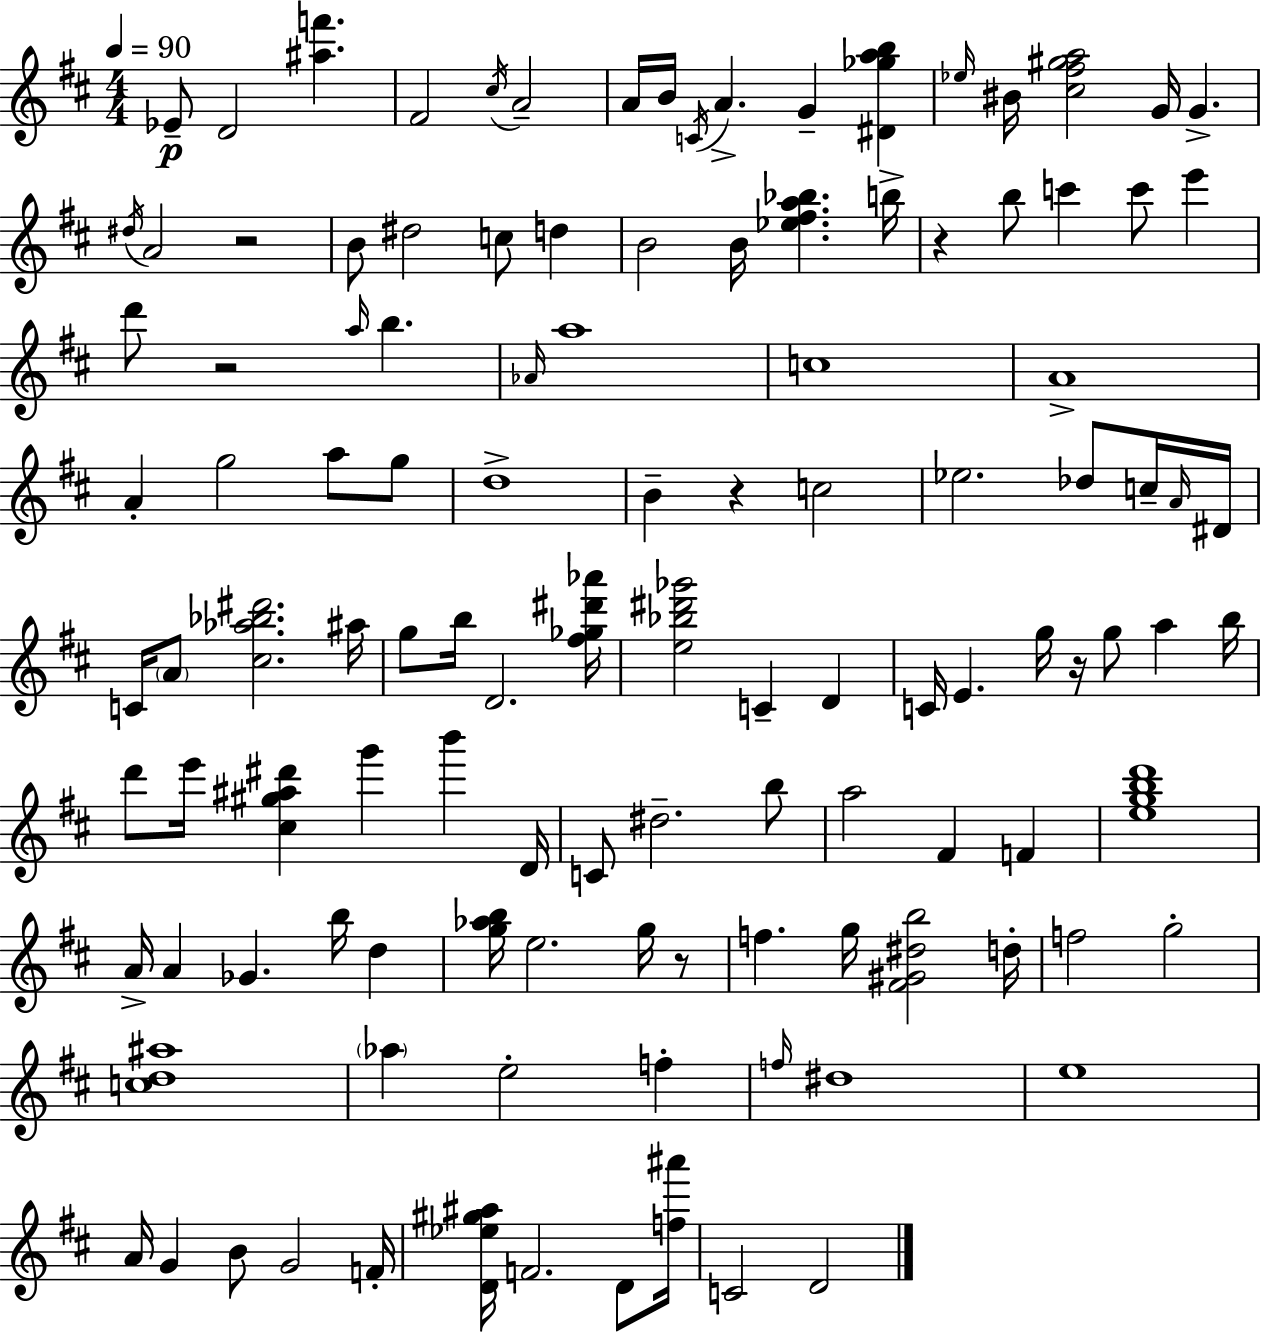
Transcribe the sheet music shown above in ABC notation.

X:1
T:
M:4/4
L:1/8
Q:1/4=90
K:D
!p!!tenuto!_E D4 [^a=f']3 | F4 {/c/2} !tenuto!A4 | A/2 B/2 {/=C/2} !accent!A3 !tenuto!G2 [^D_gab]2 | {_e/2} ^B/2 [cf^ga]4 =G/2 !accent!=G3 |
{/^d/2} A4 z4 | B ^d4 =c =d2 | B4 B/2 [_efa_b]3 !accent!=b/2 | z2 b =c'2 =c' e'2 |
d' z4 {a/2} b3 | {_A/2} =a8 | =c8 | !accent!A8 |
.A2 g4 a g | !accent!d8 | !tenuto!B2 z2 =c4 | _e6 _d !tenuto!=c/2 {A/2} ^D/2 |
=C/2 A [^c_a_b^d']6 ^a/2 | g b/2 D6 [f_g^d'_a']/2 | [e_b^d'_g']4 !tenuto!=C2 =D2 | =C/2 E3 g/2 z/2 g a2 b/2 |
d' e'/2 [c^g^a^d']2 =g'2 b'2 =D/2 | =C !tenuto!^d6 b | a4 F2 =F2 | [egbd']8 |
!accent!A/2 A2 _G3 b/2 d2 | [g_ab]/2 e6 g/2 z | =f3 g/2 [^F^G^db]4 .=d/2 | =f4 .g4 |
[=cd^a]8 | _a2 .e4 .=f2 | {=f/2} ^d8 | e8 |
A/2 G2 B G4 .=F/2 | [D_e^g^a]/2 =F6 D [=f^a']/2 | =C4 D4 |]